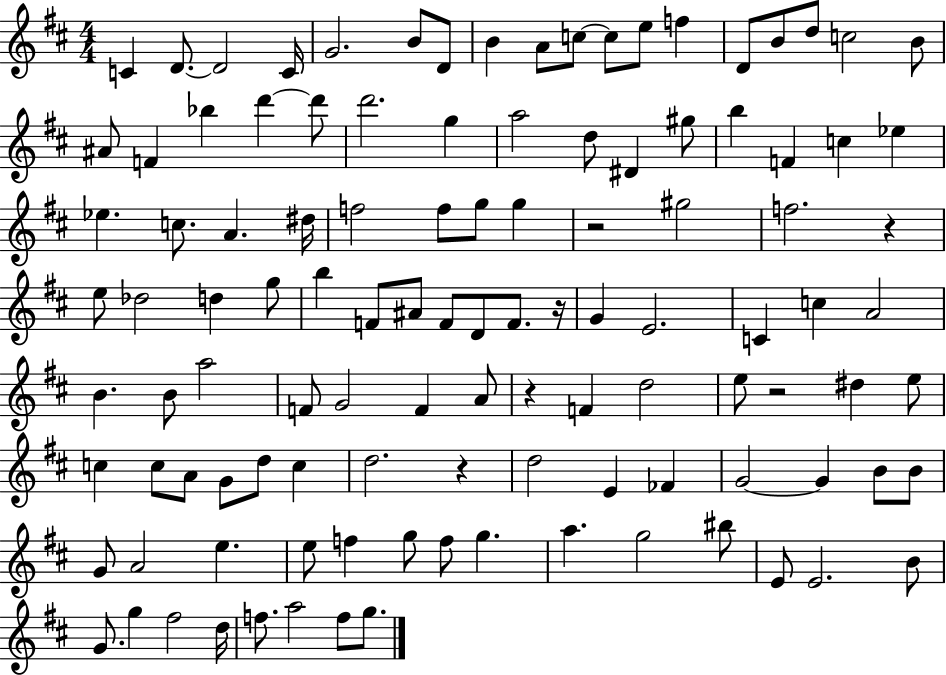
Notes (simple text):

C4/q D4/e. D4/h C4/s G4/h. B4/e D4/e B4/q A4/e C5/e C5/e E5/e F5/q D4/e B4/e D5/e C5/h B4/e A#4/e F4/q Bb5/q D6/q D6/e D6/h. G5/q A5/h D5/e D#4/q G#5/e B5/q F4/q C5/q Eb5/q Eb5/q. C5/e. A4/q. D#5/s F5/h F5/e G5/e G5/q R/h G#5/h F5/h. R/q E5/e Db5/h D5/q G5/e B5/q F4/e A#4/e F4/e D4/e F4/e. R/s G4/q E4/h. C4/q C5/q A4/h B4/q. B4/e A5/h F4/e G4/h F4/q A4/e R/q F4/q D5/h E5/e R/h D#5/q E5/e C5/q C5/e A4/e G4/e D5/e C5/q D5/h. R/q D5/h E4/q Fb4/q G4/h G4/q B4/e B4/e G4/e A4/h E5/q. E5/e F5/q G5/e F5/e G5/q. A5/q. G5/h B#5/e E4/e E4/h. B4/e G4/e. G5/q F#5/h D5/s F5/e. A5/h F5/e G5/e.